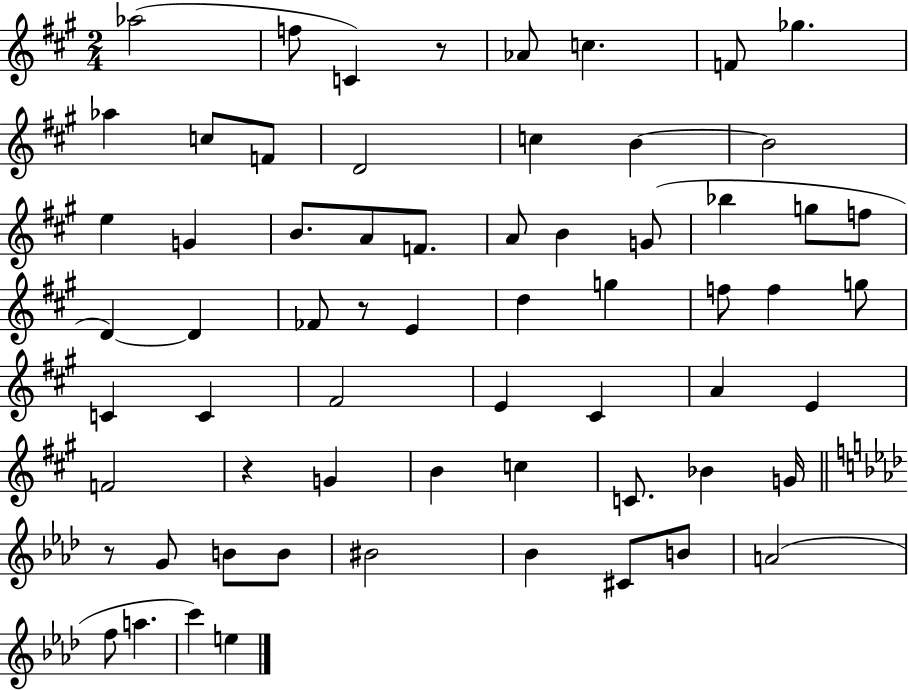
X:1
T:
M:2/4
L:1/8
K:A
(_a4 | =f =C2) z | _A =c3 | =F _g3 |
_a2 =c =F | D4 | =c2 B2- | B4 |
e2 =G2 | B3/2 A =F3/2 | A B2 (=G | _b2 =g =f |
D2-) D2 | _F z E2 | d2 =g2 | =f =f2 =g |
=C2 =C2 | F4 | E2 C2 | A2 E2 |
=F4 | z2 =G2 | B2 =c2 | =C3/2 _B2 =G/2 ||
K:Fm
z G =B =B | ^B4 | B2 ^C =B | (=A4 |
f =a3 | c'2) =e2 |]